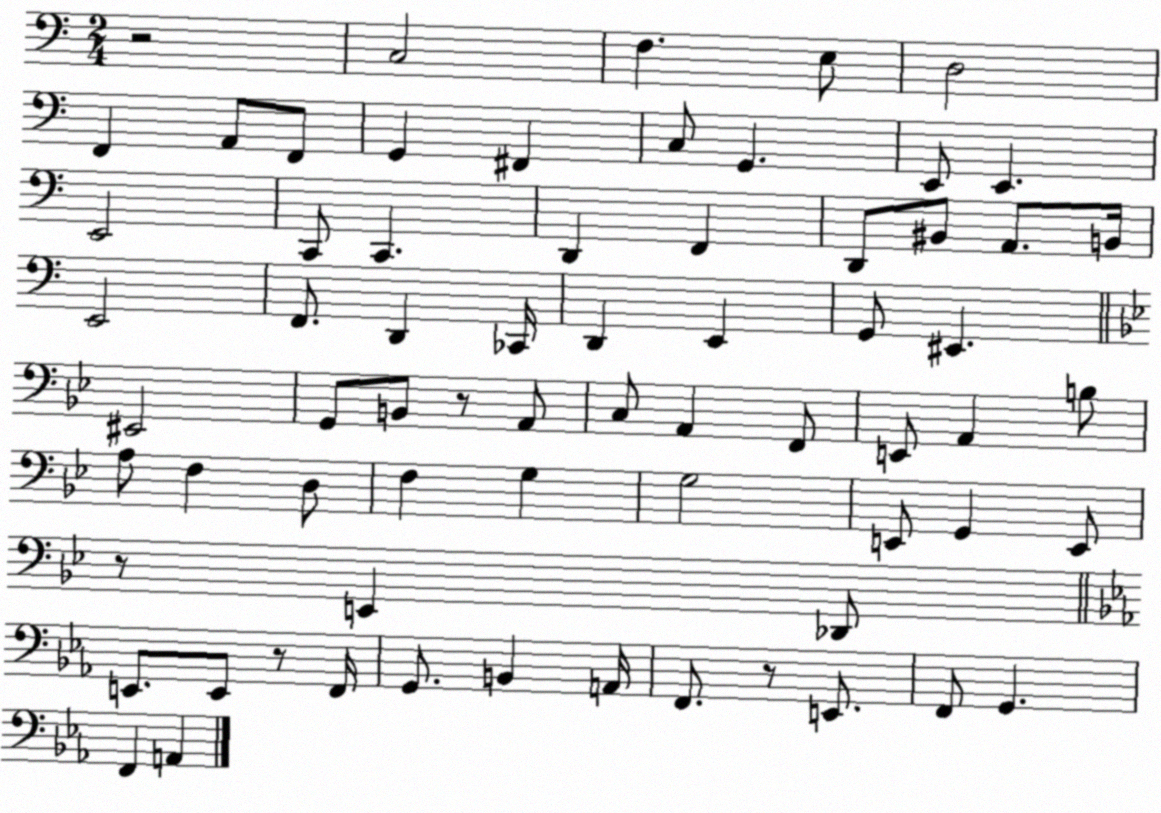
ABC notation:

X:1
T:
M:2/4
L:1/8
K:C clef=bass
z4 | C,4 | F,3 E, | D,4 |
F,,2 A,, F,, | G,,2 ^F,,2 | C, G,,3 | E,, E,,3 |
E,,4 | C,, C,,3 | D,,2 F,,2 | D,, ^B,, A,,3/2 =B,,/2 |
E,,4 | F,,3/2 D,,2 _C,,/2 | D,,2 E,,2 | G,, ^E,,3 ||
K:Bb clef=bass
^E,,4 | G,, =B,, z A,, | C, A,,2 F,, | =E,, A,,2 =B, |
A, F,2 D, | F,2 G,2 | G,4 | =E,, G,,2 =E,, |
z =E,,2 _D,, ||
K:Eb clef=bass
=E,,3/2 =E,, z F,,/2 | G,,3/2 =B,,2 =A,,/2 | F,,3/2 z =E,,3/2 | F,, G,,3 |
F,,2 =A,,2 |]